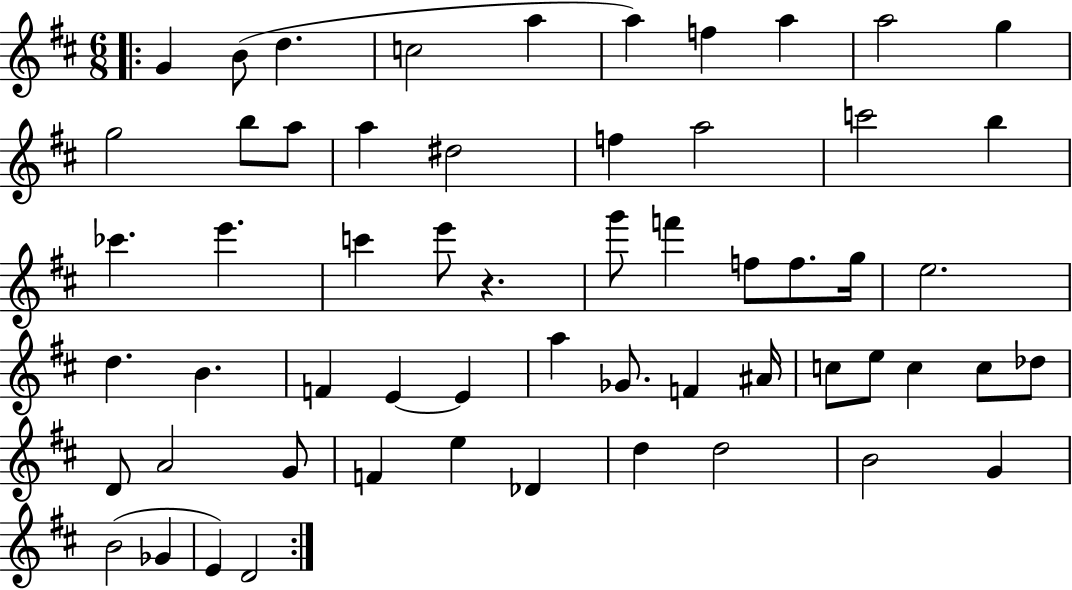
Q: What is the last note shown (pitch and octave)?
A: D4